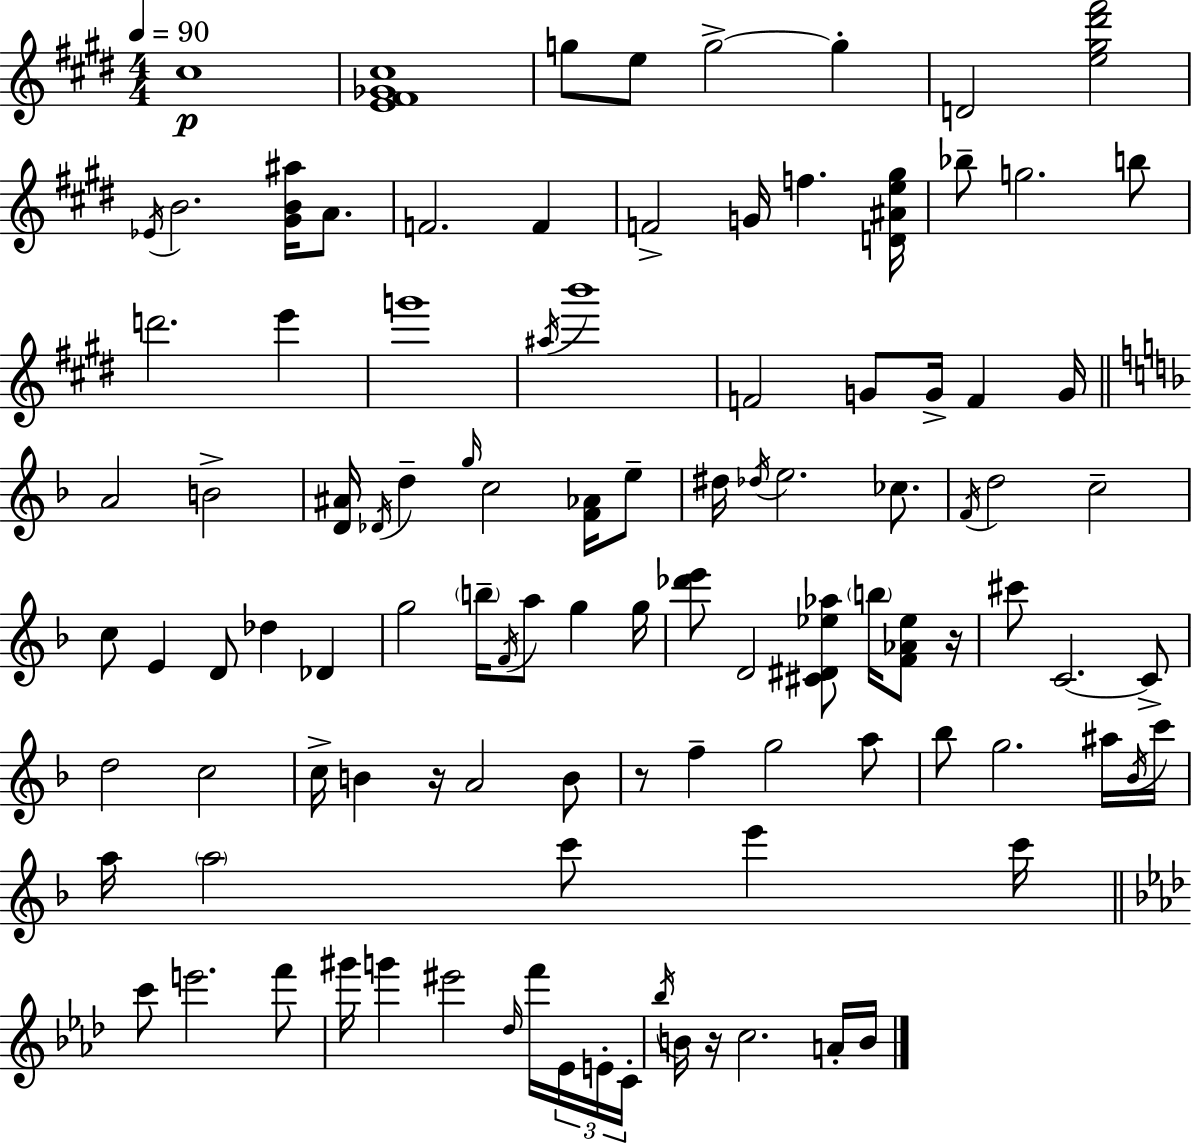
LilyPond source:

{
  \clef treble
  \numericTimeSignature
  \time 4/4
  \key e \major
  \tempo 4 = 90
  cis''1\p | <e' fis' ges' cis''>1 | g''8 e''8 g''2->~ g''4-. | d'2 <e'' gis'' dis''' fis'''>2 | \break \acciaccatura { ees'16 } b'2. <gis' b' ais''>16 a'8. | f'2. f'4 | f'2-> g'16 f''4. <d' ais' e'' gis''>16 | bes''8-- g''2. b''8 | \break d'''2. e'''4 | g'''1 | \acciaccatura { ais''16 } b'''1 | f'2 g'8 g'16-> f'4 g'16 | \break \bar "||" \break \key d \minor a'2 b'2-> | <d' ais'>16 \acciaccatura { des'16 } d''4-- \grace { g''16 } c''2 <f' aes'>16 e''8-- | dis''16 \acciaccatura { des''16 } e''2. ces''8. | \acciaccatura { f'16 } d''2 c''2-- | \break c''8 e'4 d'8 des''4 des'4 | g''2 \parenthesize b''16-- \acciaccatura { f'16 } a''8 g''4 g''16 | <des''' e'''>8 d'2 <cis' dis' ees'' aes''>8 \parenthesize b''16 <f' aes' ees''>8 r16 | cis'''8 c'2.~ c'8-> | \break d''2 c''2 | c''16-> b'4 r16 a'2 b'8 | r8 f''4-- g''2 a''8 | bes''8 g''2. ais''16 \acciaccatura { bes'16 } c'''16 | \break a''16 \parenthesize a''2 c'''8 e'''4 c'''16 | \bar "||" \break \key aes \major c'''8 e'''2. f'''8 | gis'''16 g'''4 eis'''2 \grace { des''16 } f'''16 \tuplet 3/2 { ees'16 e'16-. c'16-. } | \acciaccatura { bes''16 } b'16 r16 c''2. a'16-. b'16 | \bar "|."
}